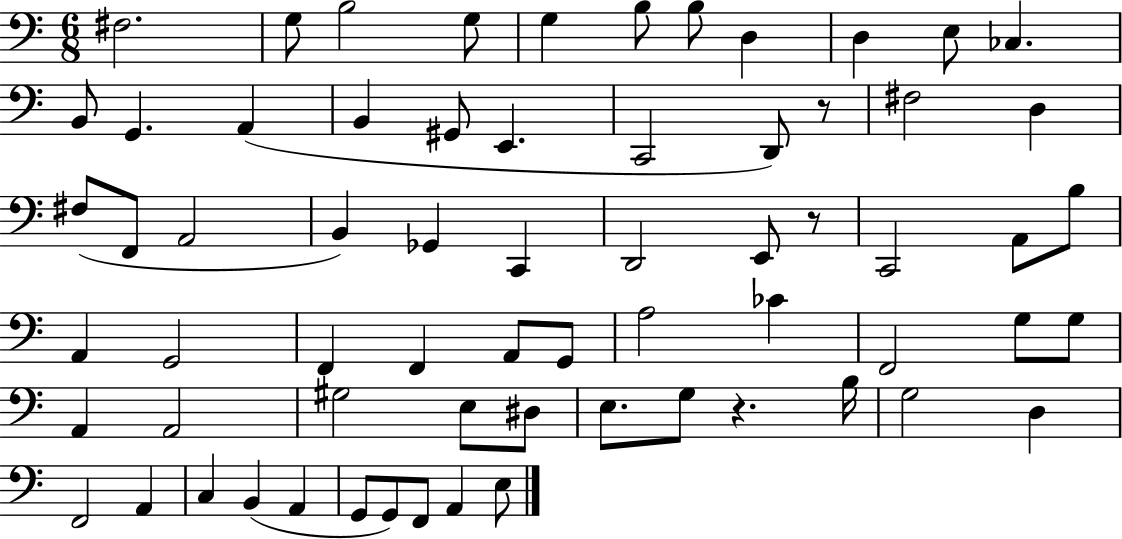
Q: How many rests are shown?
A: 3